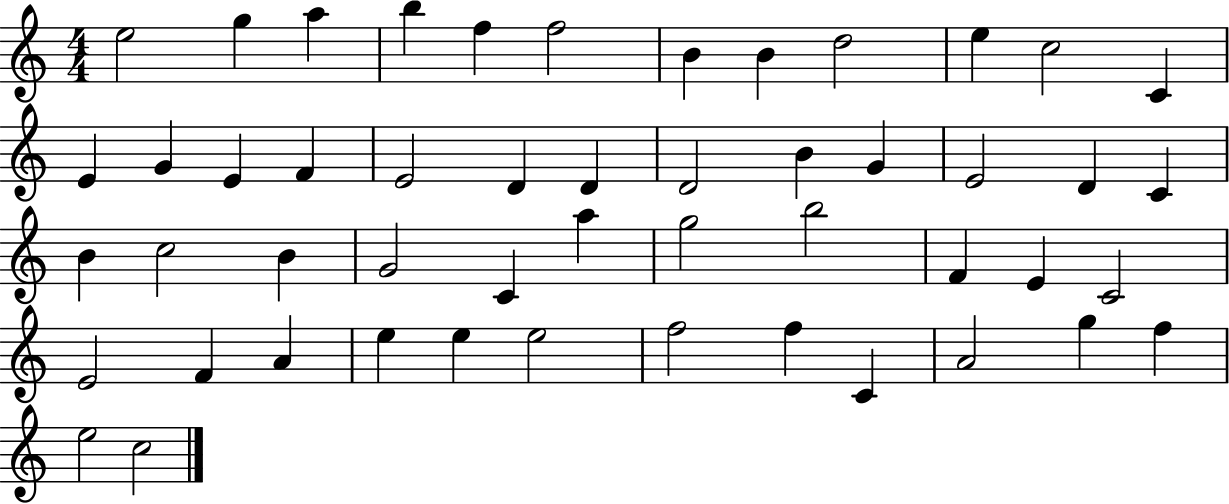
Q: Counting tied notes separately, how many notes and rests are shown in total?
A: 50